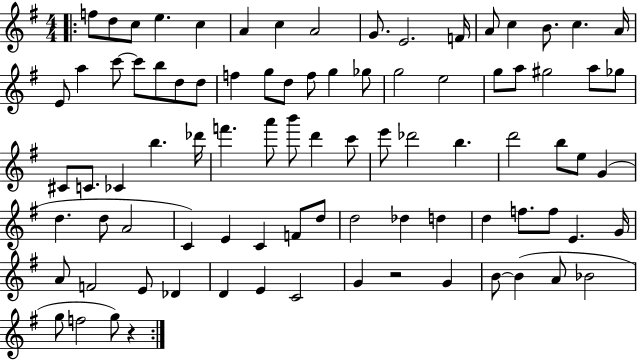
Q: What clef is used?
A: treble